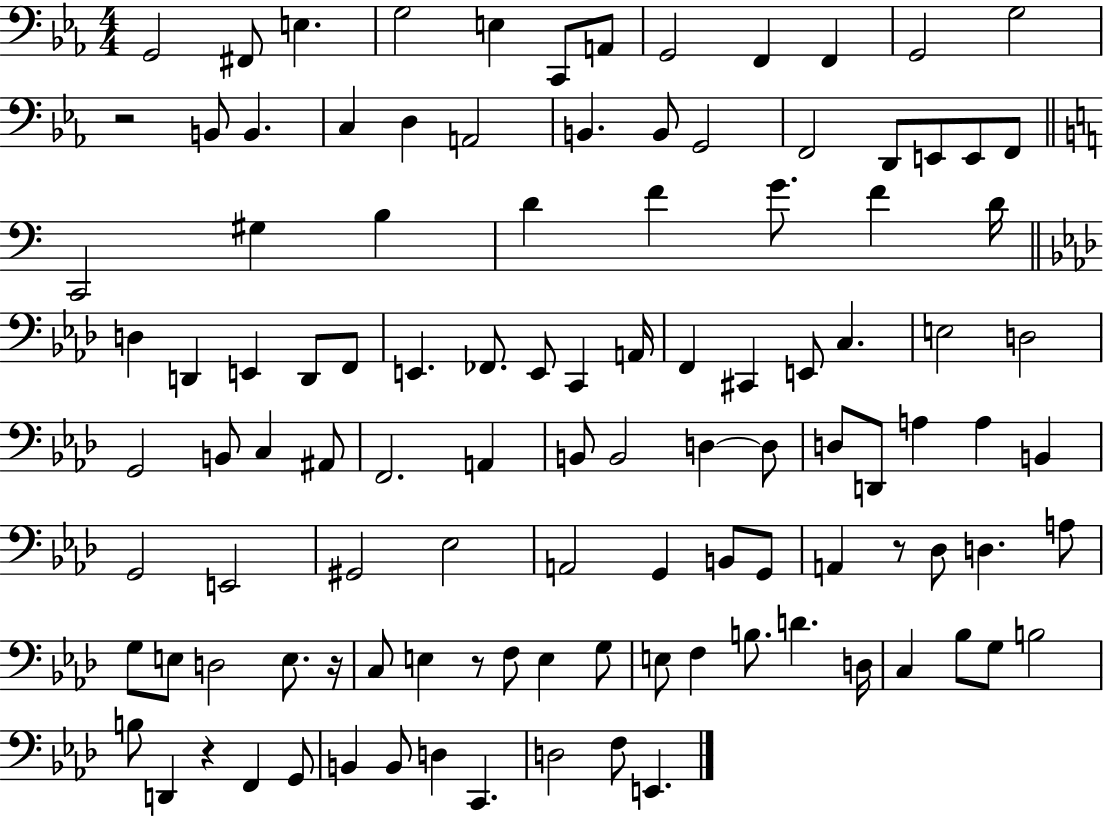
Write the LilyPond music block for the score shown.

{
  \clef bass
  \numericTimeSignature
  \time 4/4
  \key ees \major
  g,2 fis,8 e4. | g2 e4 c,8 a,8 | g,2 f,4 f,4 | g,2 g2 | \break r2 b,8 b,4. | c4 d4 a,2 | b,4. b,8 g,2 | f,2 d,8 e,8 e,8 f,8 | \break \bar "||" \break \key c \major c,2 gis4 b4 | d'4 f'4 g'8. f'4 d'16 | \bar "||" \break \key f \minor d4 d,4 e,4 d,8 f,8 | e,4. fes,8. e,8 c,4 a,16 | f,4 cis,4 e,8 c4. | e2 d2 | \break g,2 b,8 c4 ais,8 | f,2. a,4 | b,8 b,2 d4~ d8 | d8 d,8 a4 a4 b,4 | \break g,2 e,2 | gis,2 ees2 | a,2 g,4 b,8 g,8 | a,4 r8 des8 d4. a8 | \break g8 e8 d2 e8. r16 | c8 e4 r8 f8 e4 g8 | e8 f4 b8. d'4. d16 | c4 bes8 g8 b2 | \break b8 d,4 r4 f,4 g,8 | b,4 b,8 d4 c,4. | d2 f8 e,4. | \bar "|."
}